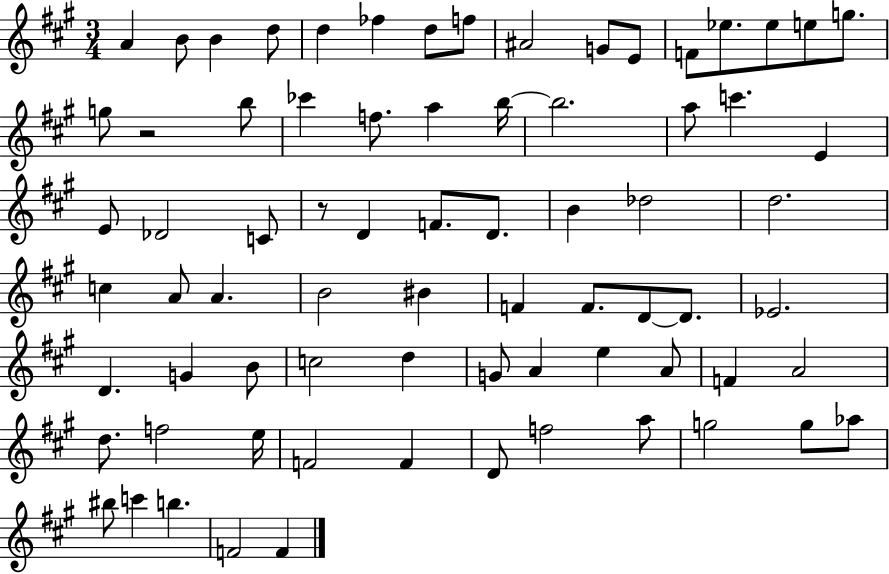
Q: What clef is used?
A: treble